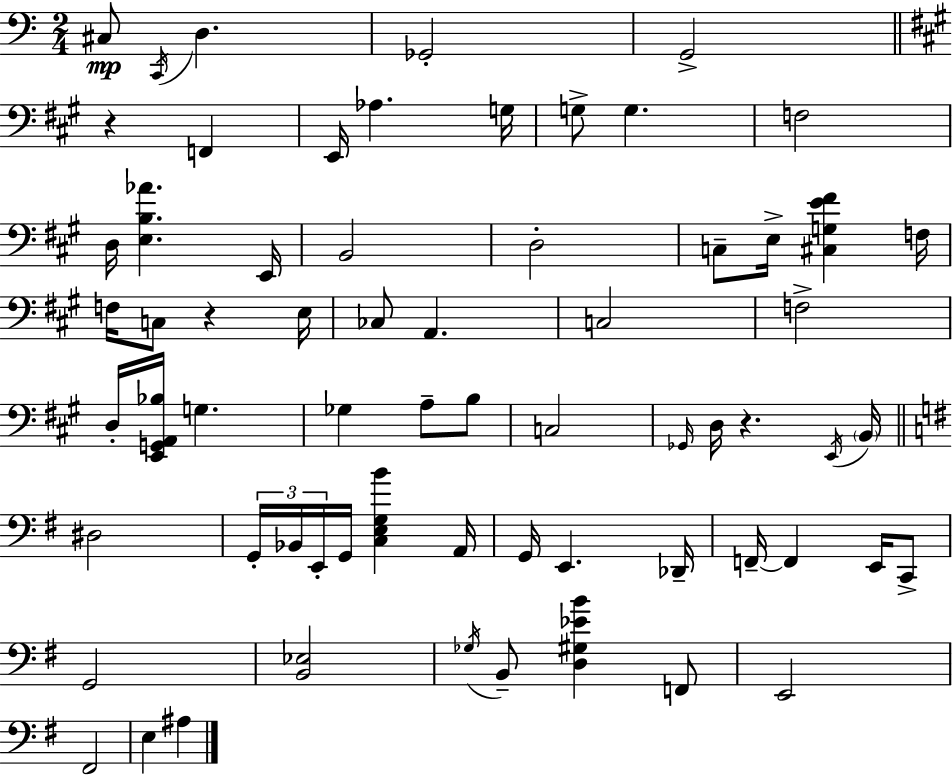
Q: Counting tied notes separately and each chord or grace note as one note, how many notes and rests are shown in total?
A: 66